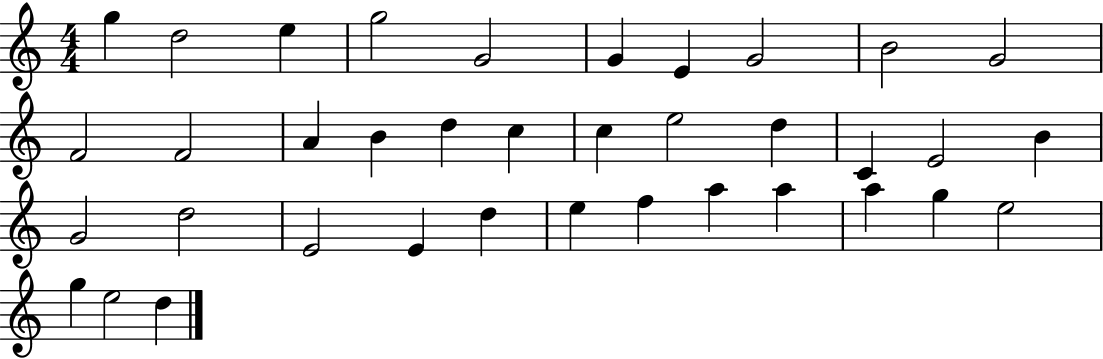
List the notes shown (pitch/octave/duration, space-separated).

G5/q D5/h E5/q G5/h G4/h G4/q E4/q G4/h B4/h G4/h F4/h F4/h A4/q B4/q D5/q C5/q C5/q E5/h D5/q C4/q E4/h B4/q G4/h D5/h E4/h E4/q D5/q E5/q F5/q A5/q A5/q A5/q G5/q E5/h G5/q E5/h D5/q